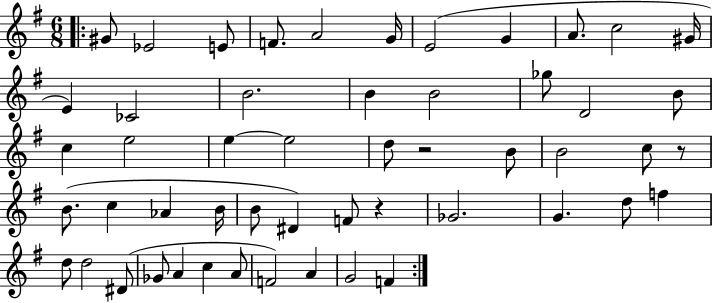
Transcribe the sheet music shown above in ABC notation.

X:1
T:
M:6/8
L:1/8
K:G
|: ^G _E4 =E | =F3/2 A4 G/2 | (E4 G2 | A3/2 c4 ^G/2 |
E2) _C4 | B6 | B2 B4 | _g D4 B |
c2 e4 | e2- e4 | d z4 B | B4 c z |
(B3/2 c2 _A2 B/2 | B ^D2) =F z2 | _G6 | G3 d =f2 |
d d4 (^D | _G A2 c2 A | =F4) A2 | G4 =F2 :|